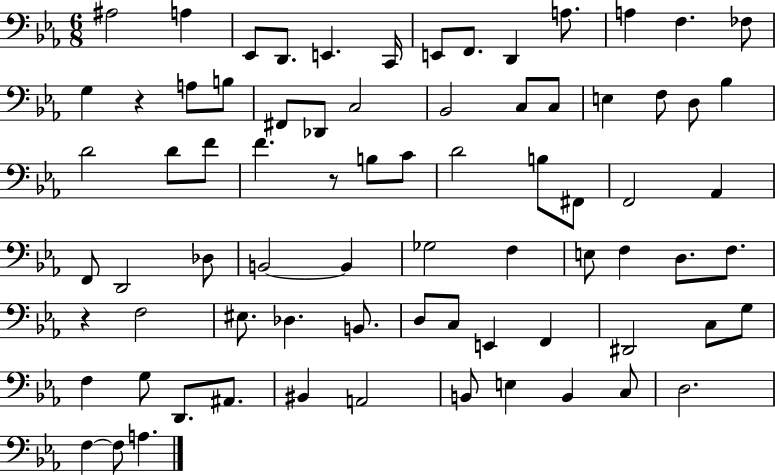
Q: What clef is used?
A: bass